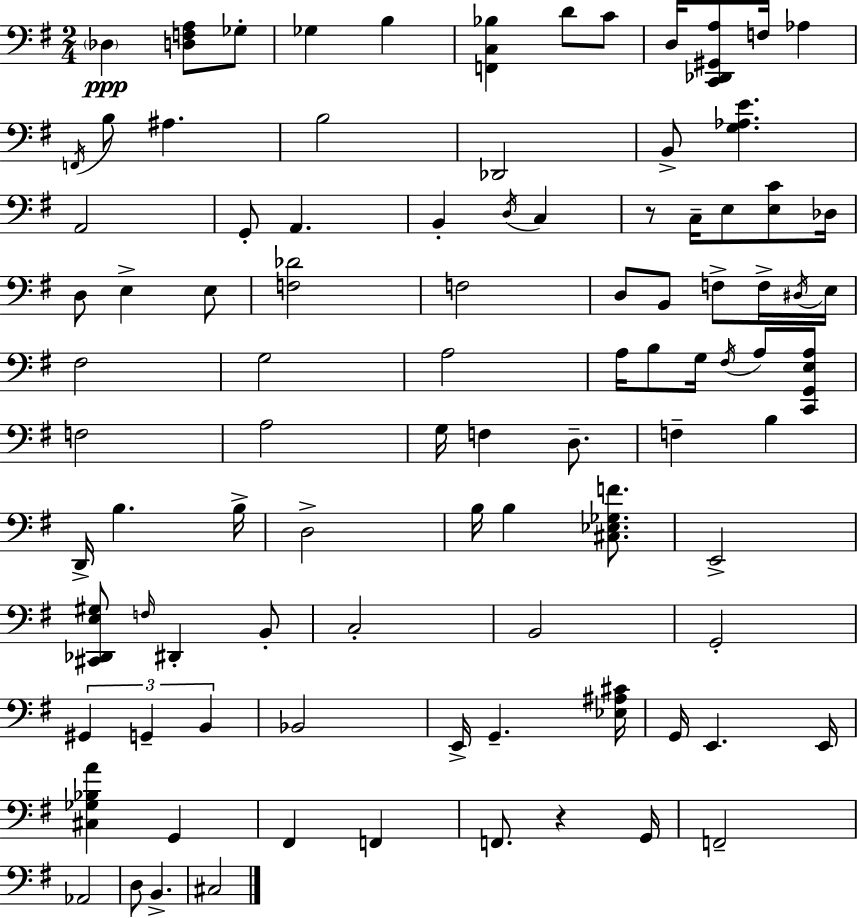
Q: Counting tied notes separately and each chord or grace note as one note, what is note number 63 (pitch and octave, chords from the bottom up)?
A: [C#3,Eb3,Gb3,F4]